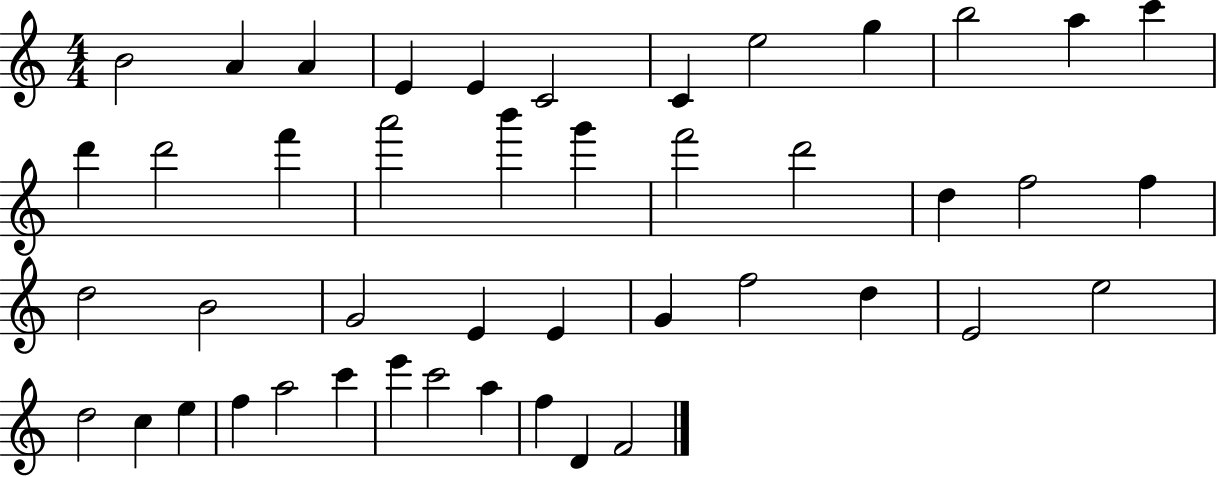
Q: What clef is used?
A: treble